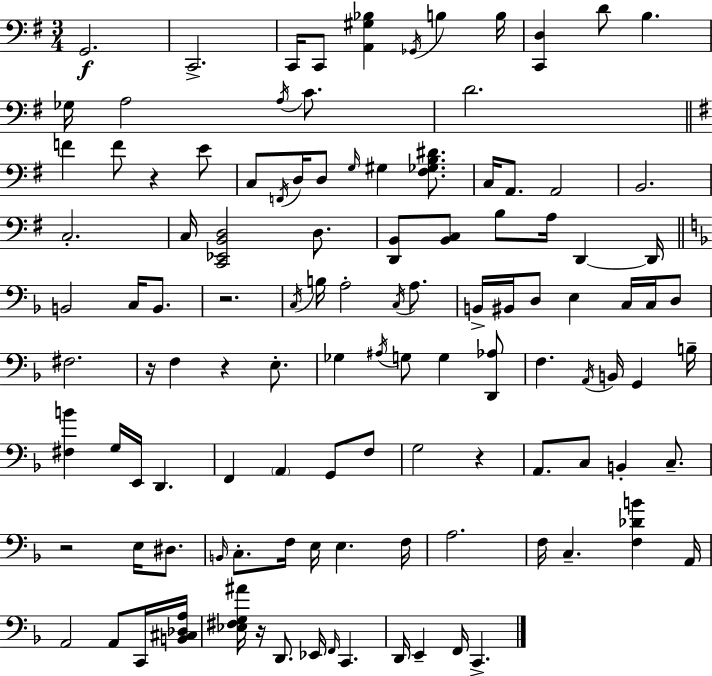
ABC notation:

X:1
T:
M:3/4
L:1/8
K:Em clef=bass
!f!G,,6 | !accent!C,,6 | C,,/2 C,, [A,,^G,_B,]2 {/_G,,/2} =B,2 =B,/2 | [C,,D,]2 D B,3 |
_G,/2 A,4 {/A,/2} C3/2 | D6 ||
K:G clef=bass
=F2 =F z2 E | C, {/=F,,/2} D,/2 D, {G,/2} ^G,2 [^F,_G,B,^D]3/2 | C,/2 A,,3/2 A,,4 | B,,6 |
.C,6 | C,/2 [C,,_E,,B,,D,]4 D,3/2 | [D,,B,,] [B,,C,] B, A,/2 D,,2- D,,/2 ||
K:Dm clef=bass
=B,,4 C,/2 =B,,3/2 | z6 | {/C,/2} =B,/2 .A,4 {/C,/2} A,3/2 | !accent!=B,,/2 ^B,,/2 D, E,2 C,/2 C,/2 D, |
^F,6 | z/2 F,2 z2 .E,3/2 | _G,2 {/^A,/2} =G, =G,2 [D,,_A,] | F,3 {/A,,/2} =B,,/2 G,,2 !tenuto!=B,/2 |
[^F,=B]2 G,/2 E,,/2 D,,3 | F,,2 A,,2 G,, F, | G,4 z2 | A,,3/2 C, .=B,,2 !tenuto!C,3/2 |
z4 E,/2 ^D,3/2 | {=B,,/2} .C,3/2 F,/2 E,/2 E,3 F,/2 | A,6 | F,/2 !tenuto!C,3 [F,_D=B]2 A,,/2 |
A,,4 A,, C,,/2 [=B,,^C,_D,A,]/2 | [_E,^F,G,^A]/2 z/2 D,,3/2 _E,,/2 {=F,,/2} C,,3 | D,,/2 !tenuto!E,,2 F,,/2 !accent!C,,3 |]